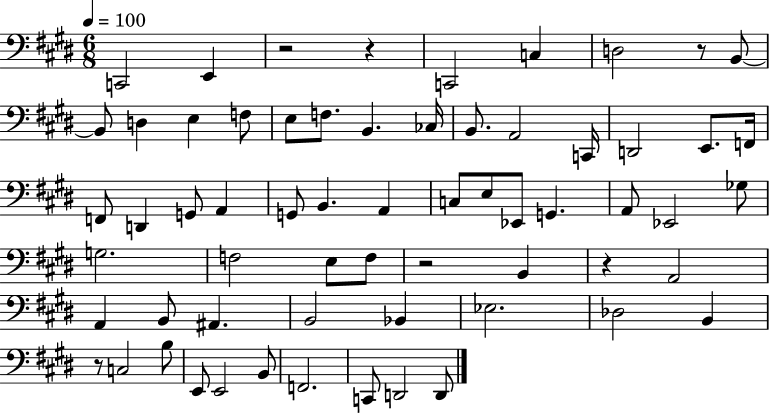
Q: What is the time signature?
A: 6/8